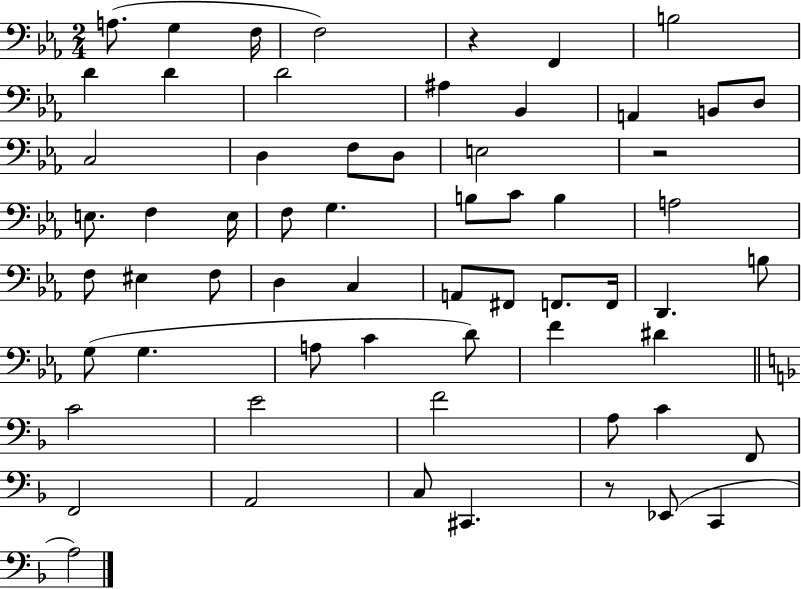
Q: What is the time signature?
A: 2/4